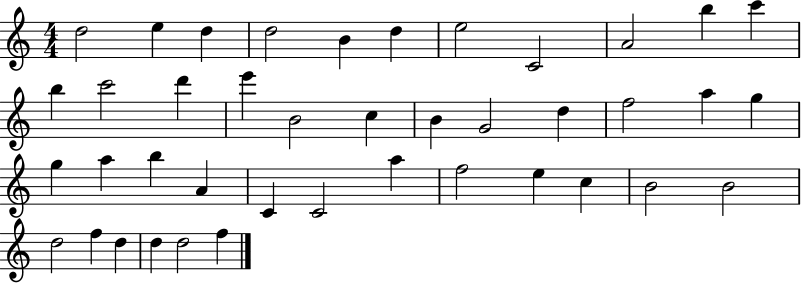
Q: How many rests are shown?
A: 0